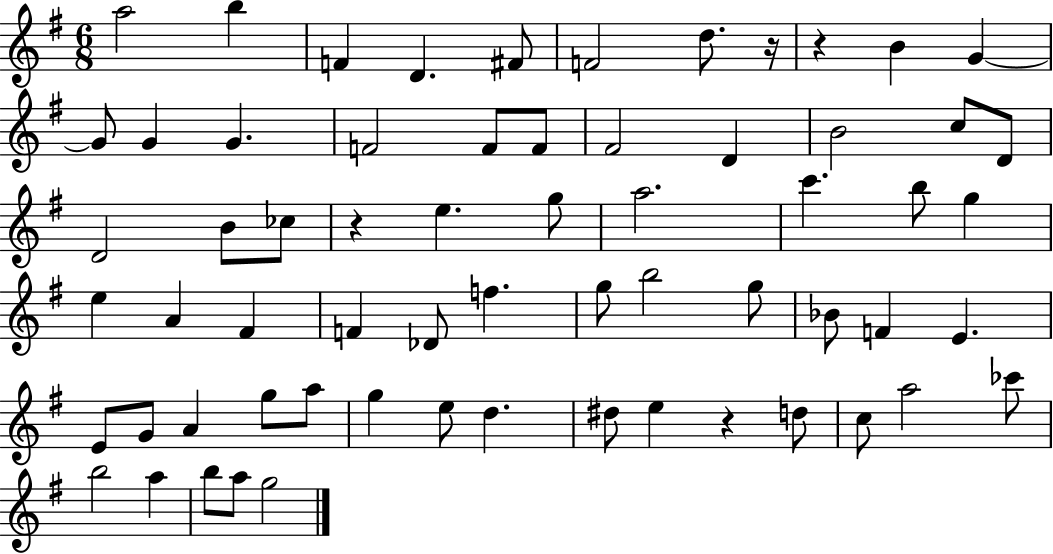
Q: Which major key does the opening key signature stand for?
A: G major